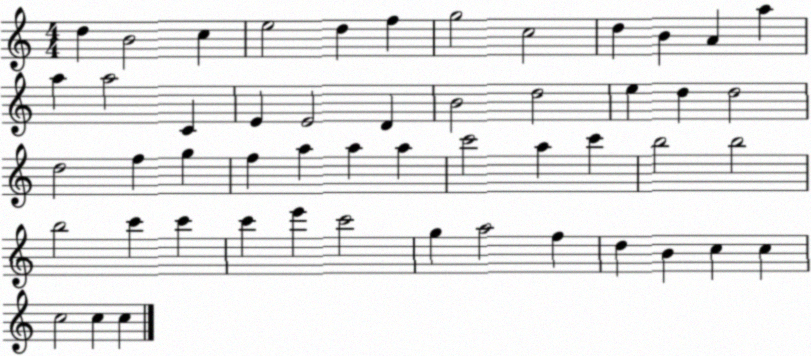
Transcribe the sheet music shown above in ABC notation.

X:1
T:
M:4/4
L:1/8
K:C
d2 B4 c2 | e4 d2 f2 | g4 c4 | d2 B2 A2 a2 |
a2 a4 C2 | E2 E4 D2 | B4 d4 | e2 d2 d4 |
d4 f2 g2 | f2 a2 a2 a2 | c'4 a2 c'2 | b4 b4 |
b4 c'2 c'2 | c'2 e'2 c'4 | g2 a4 f2 | d2 B2 c2 c2 |
c4 c2 c2 |]